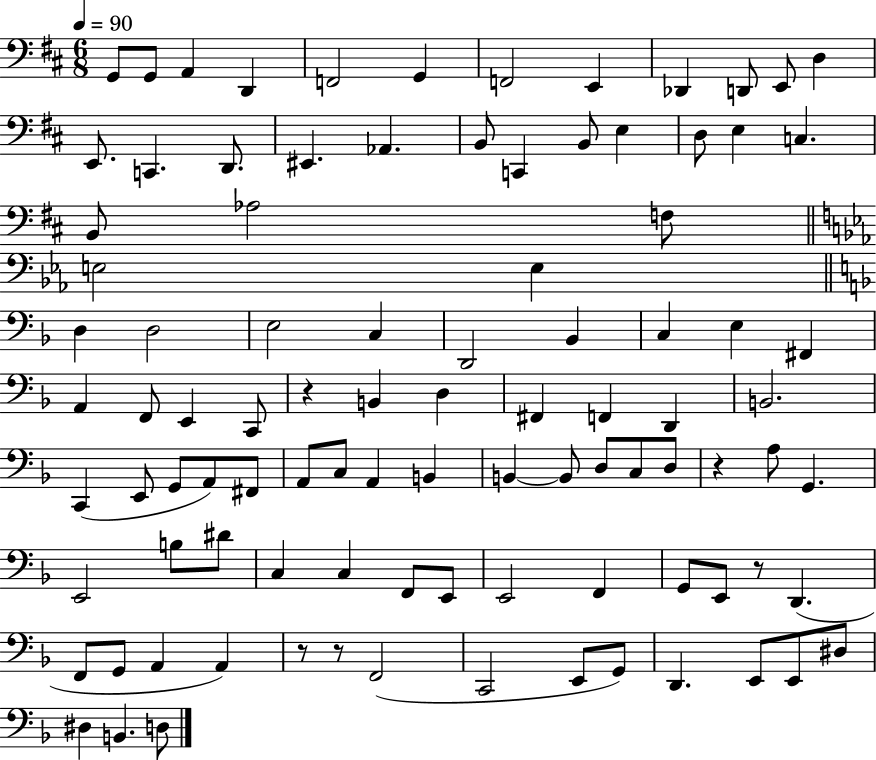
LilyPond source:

{
  \clef bass
  \numericTimeSignature
  \time 6/8
  \key d \major
  \tempo 4 = 90
  g,8 g,8 a,4 d,4 | f,2 g,4 | f,2 e,4 | des,4 d,8 e,8 d4 | \break e,8. c,4. d,8. | eis,4. aes,4. | b,8 c,4 b,8 e4 | d8 e4 c4. | \break b,8 aes2 f8 | \bar "||" \break \key ees \major e2 e4 | \bar "||" \break \key f \major d4 d2 | e2 c4 | d,2 bes,4 | c4 e4 fis,4 | \break a,4 f,8 e,4 c,8 | r4 b,4 d4 | fis,4 f,4 d,4 | b,2. | \break c,4( e,8 g,8 a,8) fis,8 | a,8 c8 a,4 b,4 | b,4~ b,8 d8 c8 d8 | r4 a8 g,4. | \break e,2 b8 dis'8 | c4 c4 f,8 e,8 | e,2 f,4 | g,8 e,8 r8 d,4.( | \break f,8 g,8 a,4 a,4) | r8 r8 f,2( | c,2 e,8 g,8) | d,4. e,8 e,8 dis8 | \break dis4 b,4. d8 | \bar "|."
}